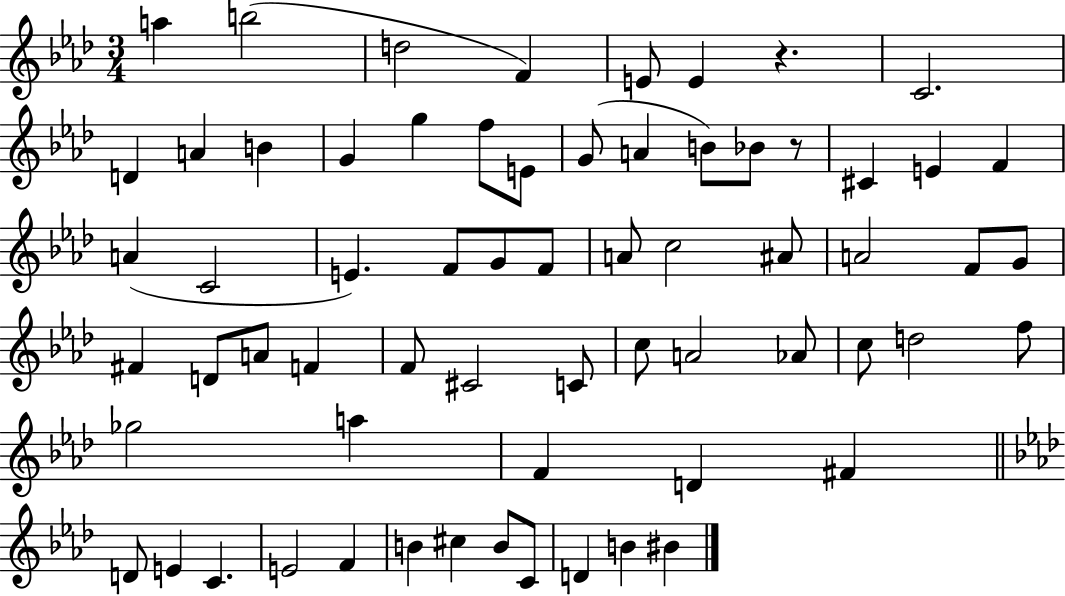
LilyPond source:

{
  \clef treble
  \numericTimeSignature
  \time 3/4
  \key aes \major
  a''4 b''2( | d''2 f'4) | e'8 e'4 r4. | c'2. | \break d'4 a'4 b'4 | g'4 g''4 f''8 e'8 | g'8( a'4 b'8) bes'8 r8 | cis'4 e'4 f'4 | \break a'4( c'2 | e'4.) f'8 g'8 f'8 | a'8 c''2 ais'8 | a'2 f'8 g'8 | \break fis'4 d'8 a'8 f'4 | f'8 cis'2 c'8 | c''8 a'2 aes'8 | c''8 d''2 f''8 | \break ges''2 a''4 | f'4 d'4 fis'4 | \bar "||" \break \key aes \major d'8 e'4 c'4. | e'2 f'4 | b'4 cis''4 b'8 c'8 | d'4 b'4 bis'4 | \break \bar "|."
}